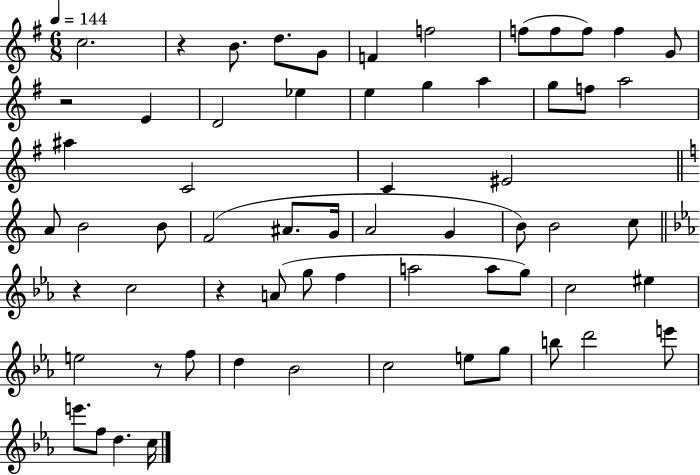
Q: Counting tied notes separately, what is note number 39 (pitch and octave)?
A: F5